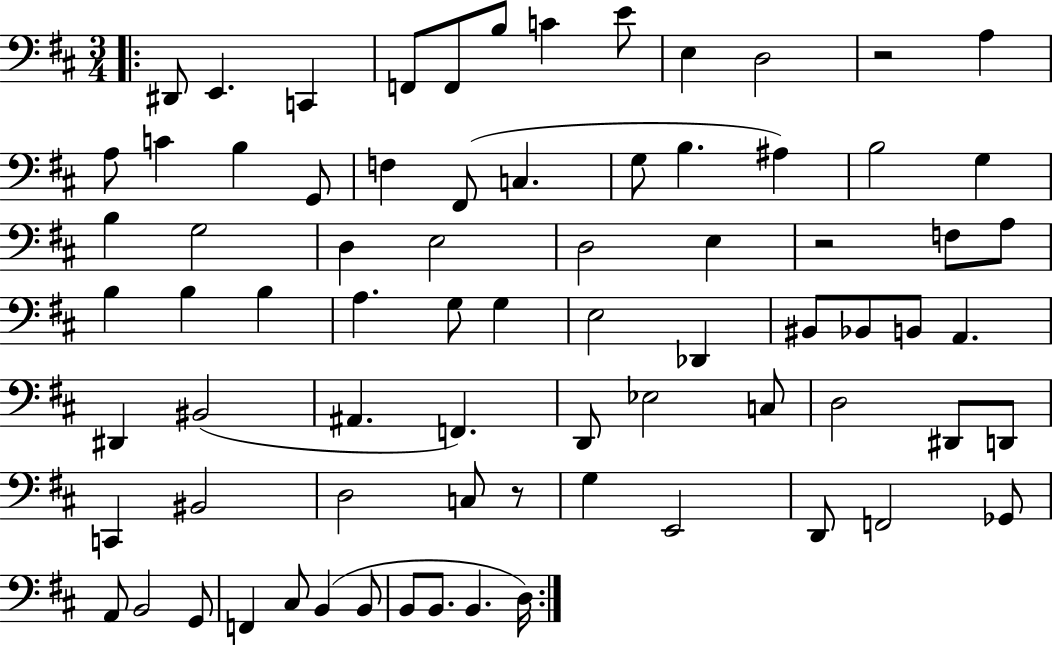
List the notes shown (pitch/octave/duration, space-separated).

D#2/e E2/q. C2/q F2/e F2/e B3/e C4/q E4/e E3/q D3/h R/h A3/q A3/e C4/q B3/q G2/e F3/q F#2/e C3/q. G3/e B3/q. A#3/q B3/h G3/q B3/q G3/h D3/q E3/h D3/h E3/q R/h F3/e A3/e B3/q B3/q B3/q A3/q. G3/e G3/q E3/h Db2/q B#2/e Bb2/e B2/e A2/q. D#2/q B#2/h A#2/q. F2/q. D2/e Eb3/h C3/e D3/h D#2/e D2/e C2/q B#2/h D3/h C3/e R/e G3/q E2/h D2/e F2/h Gb2/e A2/e B2/h G2/e F2/q C#3/e B2/q B2/e B2/e B2/e. B2/q. D3/s